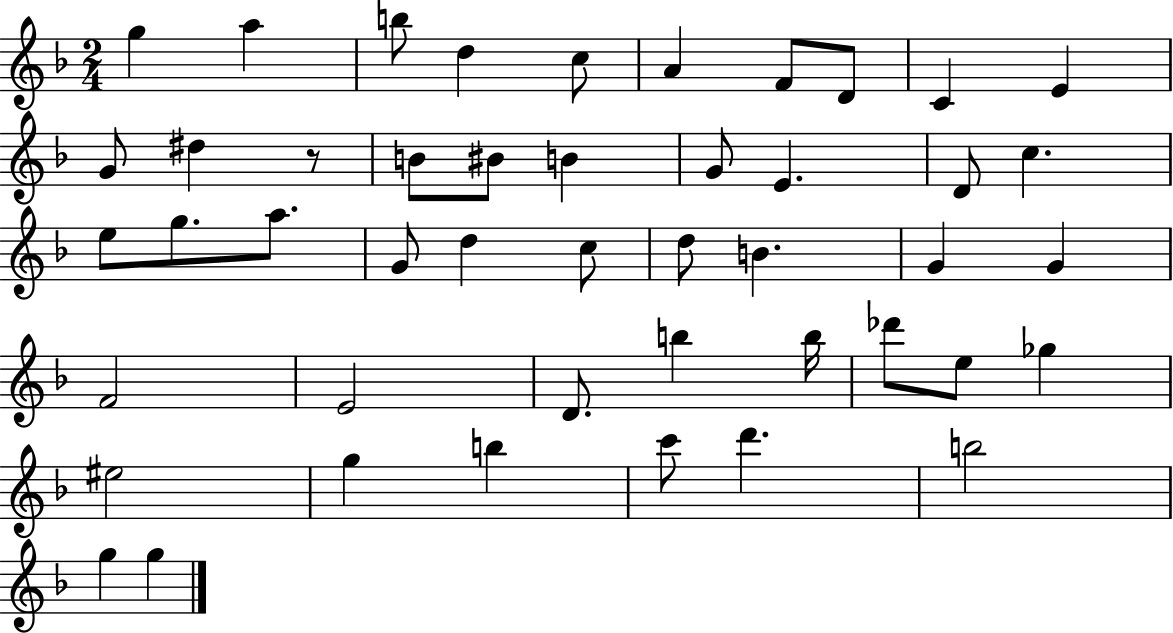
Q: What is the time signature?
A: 2/4